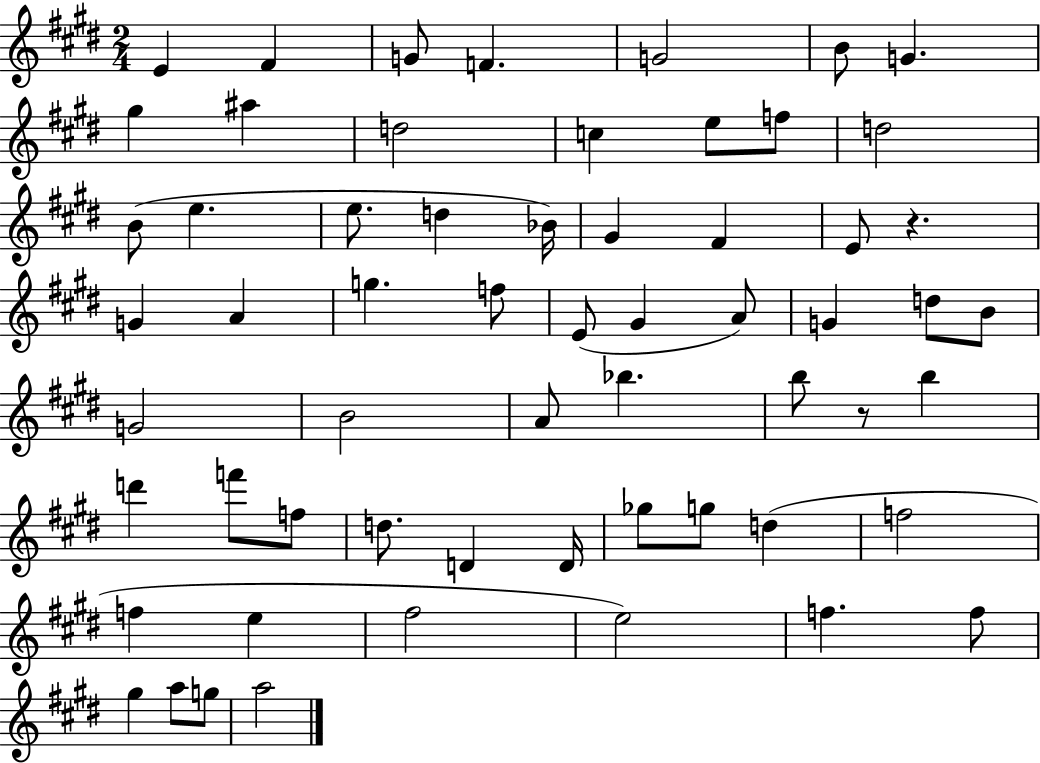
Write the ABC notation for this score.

X:1
T:
M:2/4
L:1/8
K:E
E2 F2 | =G =F3 | =G4 | B =G3 |
g2 ^a2 | =d4 | =c2 e =f | =d4 |
(B e3 | e3/2 =d2 _B/2) | G2 F2 | E z3 |
=G2 A2 | =g3 =f | (E G2 A) | =G2 =d B |
=G4 | B4 | A _b3 | b z b2 |
=d'2 =f' =f | =d3/2 =D2 =D/2 | _g =g (=d2 | =f4 |
=f2 e2 | f4 | e4) | =f3 =f |
g2 a =g | a4 |]